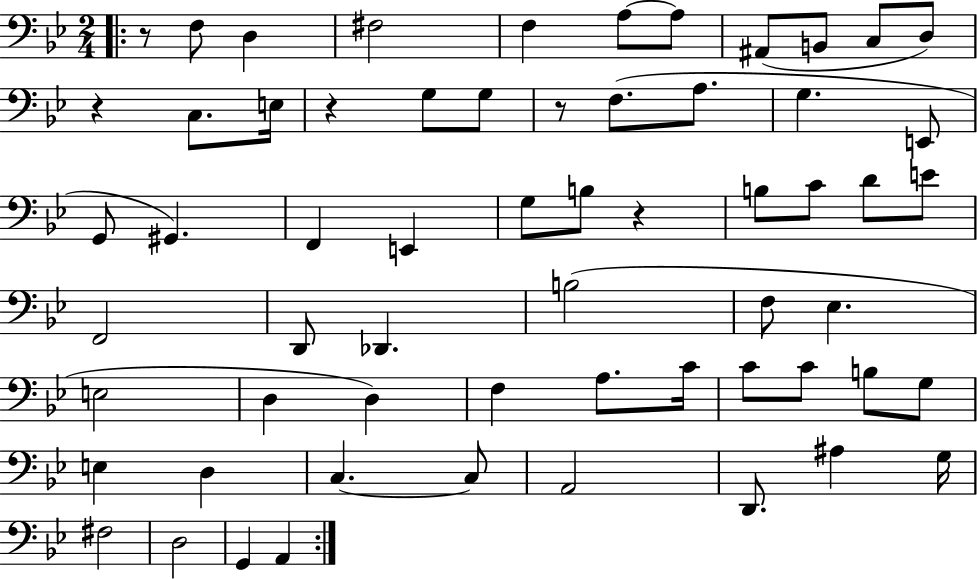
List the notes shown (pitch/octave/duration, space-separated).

R/e F3/e D3/q F#3/h F3/q A3/e A3/e A#2/e B2/e C3/e D3/e R/q C3/e. E3/s R/q G3/e G3/e R/e F3/e. A3/e. G3/q. E2/e G2/e G#2/q. F2/q E2/q G3/e B3/e R/q B3/e C4/e D4/e E4/e F2/h D2/e Db2/q. B3/h F3/e Eb3/q. E3/h D3/q D3/q F3/q A3/e. C4/s C4/e C4/e B3/e G3/e E3/q D3/q C3/q. C3/e A2/h D2/e. A#3/q G3/s F#3/h D3/h G2/q A2/q